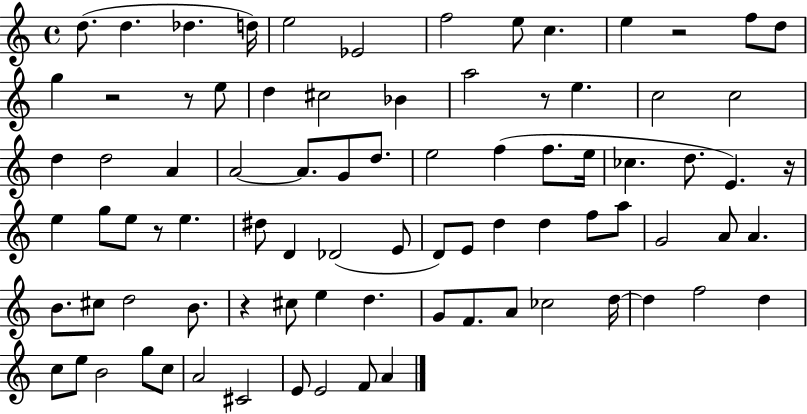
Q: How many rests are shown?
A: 7